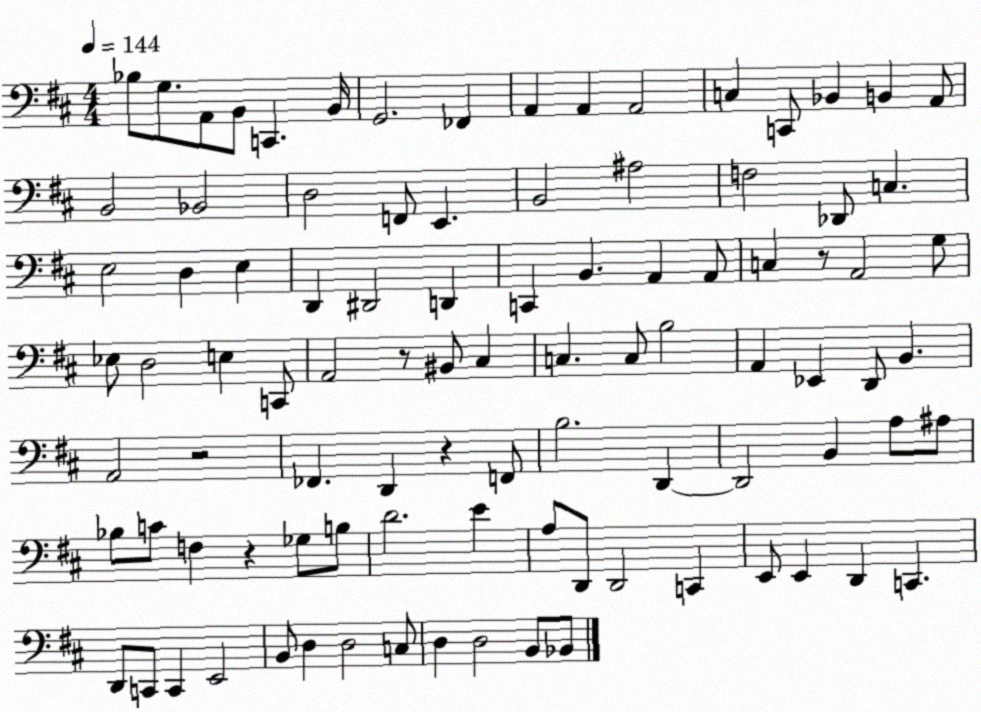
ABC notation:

X:1
T:
M:4/4
L:1/8
Q:1/4=144
K:D clef=bass
_B, G,3/2 A,, =B,, =C,,3 =B,,/2 | G,,6 _F,,2 | A,,2 A,,2 A,,4 | =C,2 =C,, _B,,2 =B,,2 A,, |
B,,4 _B,,4 | D,4 =F,, E,,3 | B,,4 ^A,4 | =F,4 _D,, =C,3 |
E,4 D,2 E,2 | D,,2 ^D,,4 =D,,2 | =C,,2 B,,3 A,,2 A,, | =C,2 z A,,4 G, |
_E, D,4 =E,2 =C,, | A,,4 z ^B,, C,2 | =C,3 =C, B,4 | A,,2 _E,,2 D,, B,,3 |
A,,4 z4 | _F,,3 D,,2 z2 =F,, | B,6 D,,2- | D,,4 B,,2 A, ^A, |
_B, =C =F,2 z2 _G, =B, | D6 E2 | A, D,, D,,4 =C,,2 | E,, E,,2 D,,2 =C,,3 |
D,, =C,, =C,,2 E,,4 | B,, D,2 D,4 =C, | D,2 D,4 B,, _B,, |]